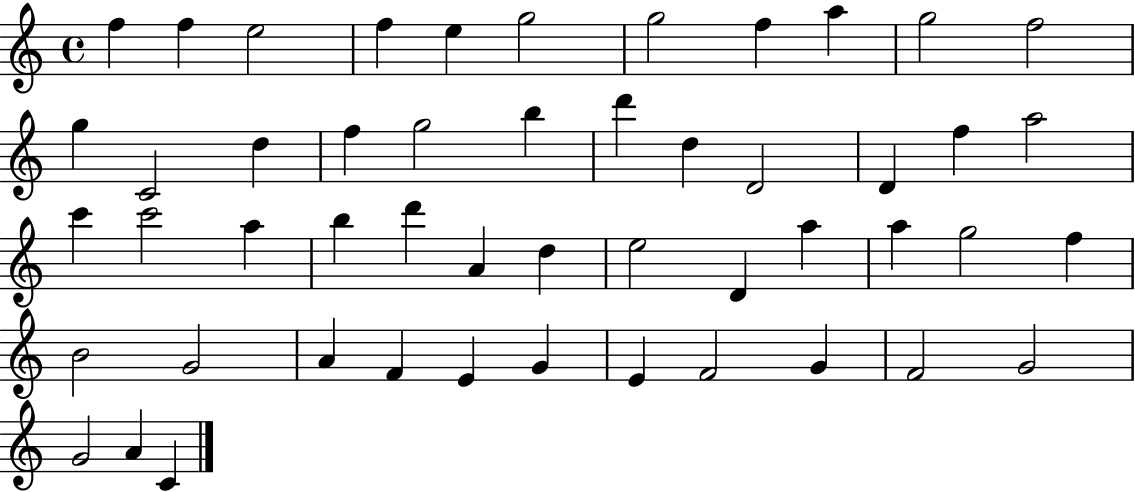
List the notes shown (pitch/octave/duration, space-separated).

F5/q F5/q E5/h F5/q E5/q G5/h G5/h F5/q A5/q G5/h F5/h G5/q C4/h D5/q F5/q G5/h B5/q D6/q D5/q D4/h D4/q F5/q A5/h C6/q C6/h A5/q B5/q D6/q A4/q D5/q E5/h D4/q A5/q A5/q G5/h F5/q B4/h G4/h A4/q F4/q E4/q G4/q E4/q F4/h G4/q F4/h G4/h G4/h A4/q C4/q